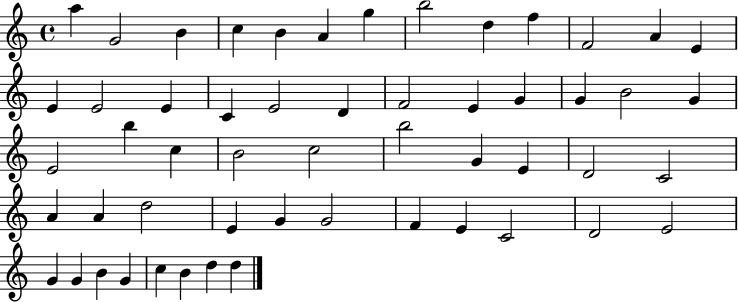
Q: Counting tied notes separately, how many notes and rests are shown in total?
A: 54